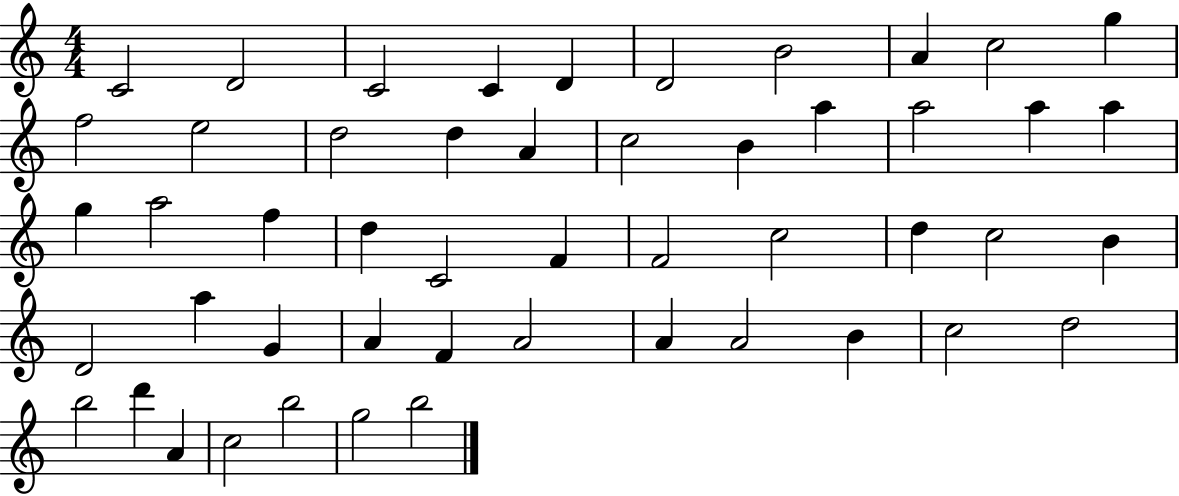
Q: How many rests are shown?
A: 0